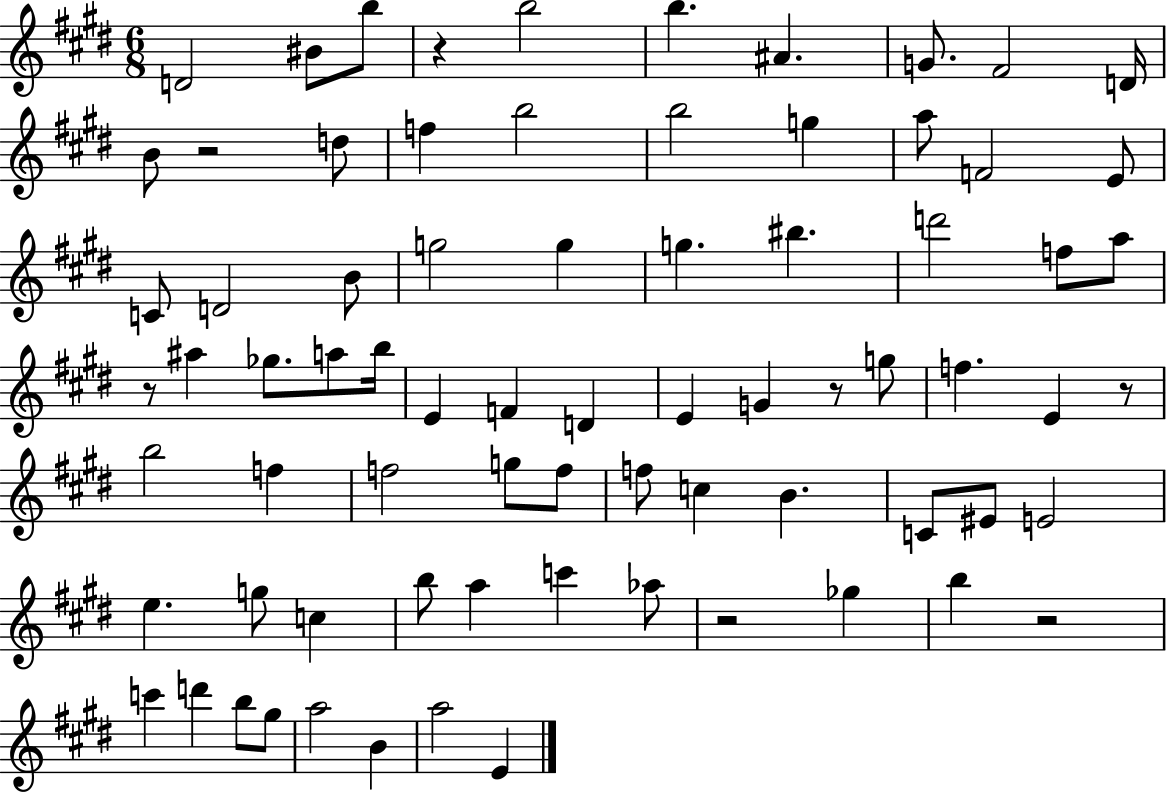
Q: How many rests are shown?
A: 7